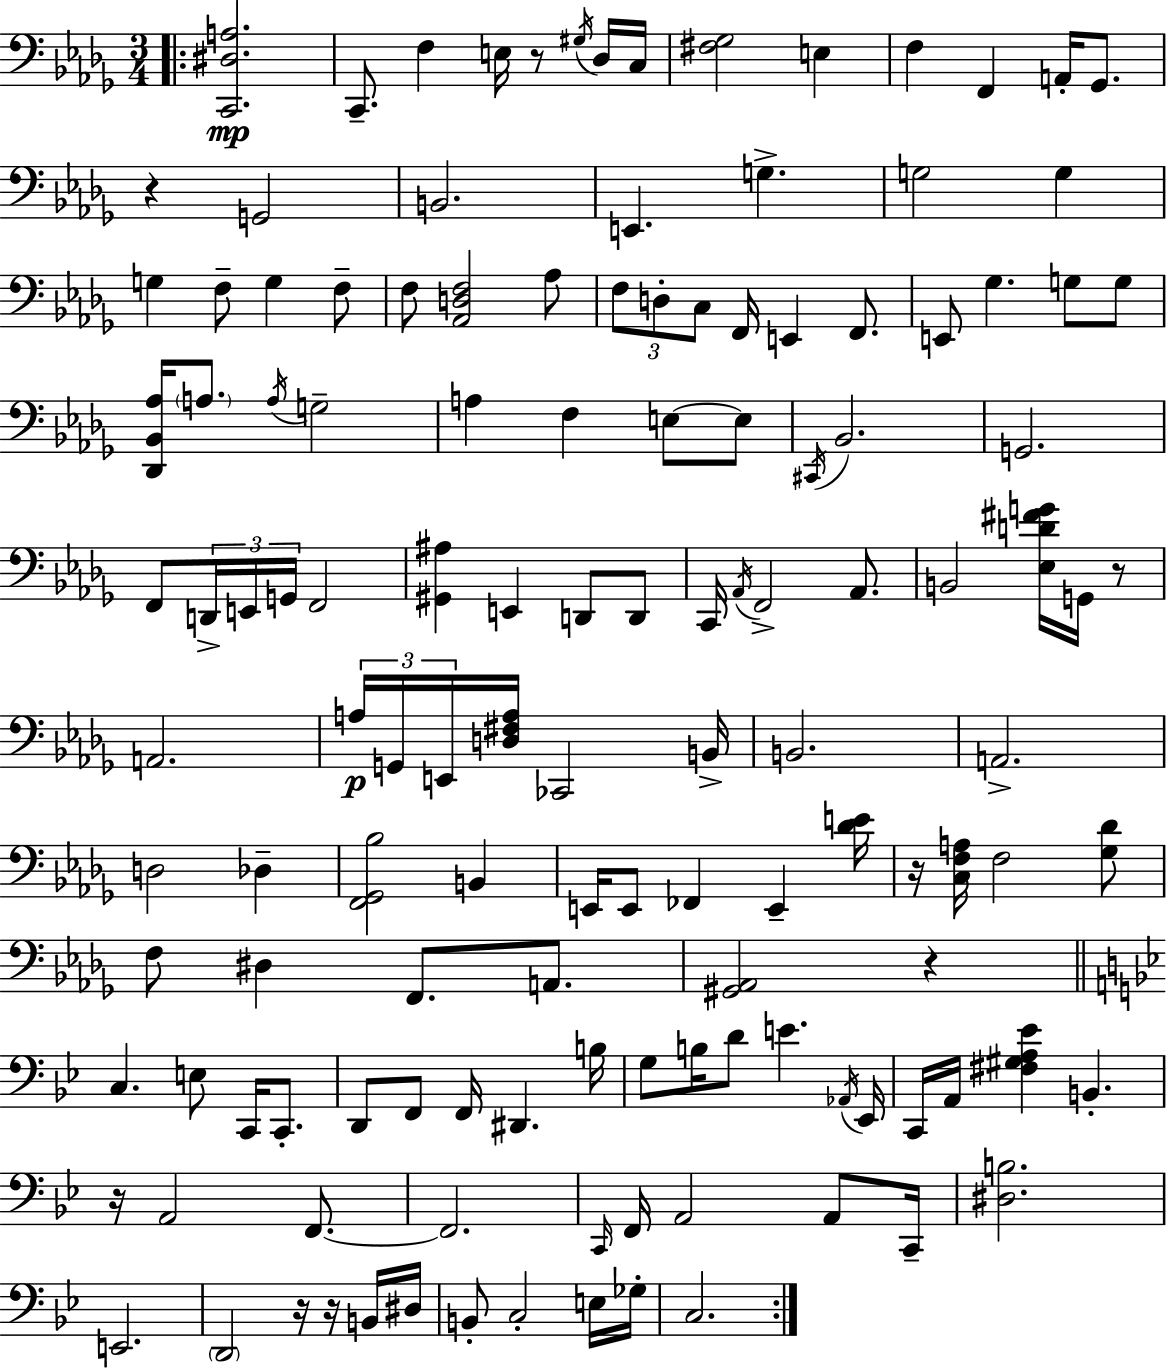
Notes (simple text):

[C2,D#3,A3]/h. C2/e. F3/q E3/s R/e {G#3/s} Db3/s C3/s [F#3,Gb3]/h E3/q F3/q F2/q A2/s Gb2/e. R/q G2/h B2/h. E2/q. G3/q. G3/h G3/q G3/q F3/e G3/q F3/e F3/e [Ab2,D3,F3]/h Ab3/e 3(F3/e D3/e C3/e) F2/s E2/q F2/e. E2/e Gb3/q. G3/e G3/e [Db2,Bb2,Ab3]/s A3/e. {A3/s} G3/h A3/q F3/q E3/e E3/e {C#2/s} Bb2/h. G2/h. F2/e 3(D2/s E2/s G2/s) F2/h [G#2,A#3]/q E2/q D2/e D2/e C2/s {Ab2/s} F2/h Ab2/e. B2/h [Eb3,D4,F#4,G4]/s G2/s R/e A2/h. 3(A3/s G2/s E2/s) [D3,F#3,A3]/s Cb2/h B2/s B2/h. A2/h. D3/h Db3/q [F2,Gb2,Bb3]/h B2/q E2/s E2/e Fb2/q E2/q [Db4,E4]/s R/s [C3,F3,A3]/s F3/h [Gb3,Db4]/e F3/e D#3/q F2/e. A2/e. [G#2,Ab2]/h R/q C3/q. E3/e C2/s C2/e. D2/e F2/e F2/s D#2/q. B3/s G3/e B3/s D4/e E4/q. {Ab2/s} Eb2/s C2/s A2/s [F#3,G#3,A3,Eb4]/q B2/q. R/s A2/h F2/e. F2/h. {C2/s} F2/s A2/h A2/e C2/s [D#3,B3]/h. E2/h. D2/h R/s R/s B2/s D#3/s B2/e C3/h E3/s Gb3/s C3/h.